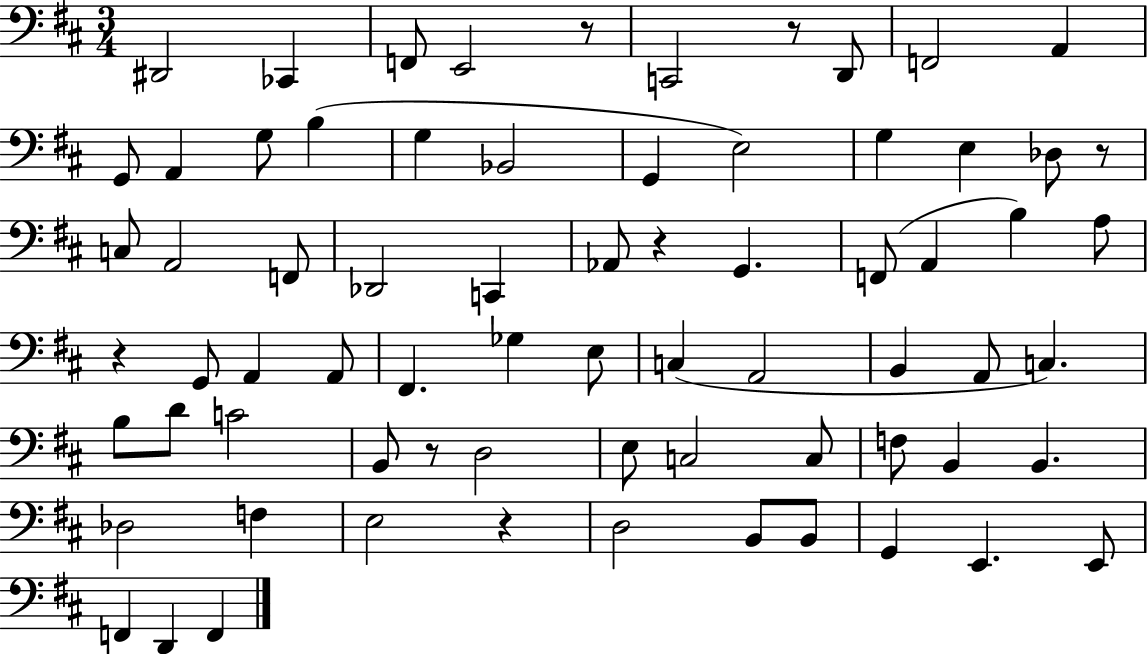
{
  \clef bass
  \numericTimeSignature
  \time 3/4
  \key d \major
  dis,2 ces,4 | f,8 e,2 r8 | c,2 r8 d,8 | f,2 a,4 | \break g,8 a,4 g8 b4( | g4 bes,2 | g,4 e2) | g4 e4 des8 r8 | \break c8 a,2 f,8 | des,2 c,4 | aes,8 r4 g,4. | f,8( a,4 b4) a8 | \break r4 g,8 a,4 a,8 | fis,4. ges4 e8 | c4( a,2 | b,4 a,8 c4.) | \break b8 d'8 c'2 | b,8 r8 d2 | e8 c2 c8 | f8 b,4 b,4. | \break des2 f4 | e2 r4 | d2 b,8 b,8 | g,4 e,4. e,8 | \break f,4 d,4 f,4 | \bar "|."
}